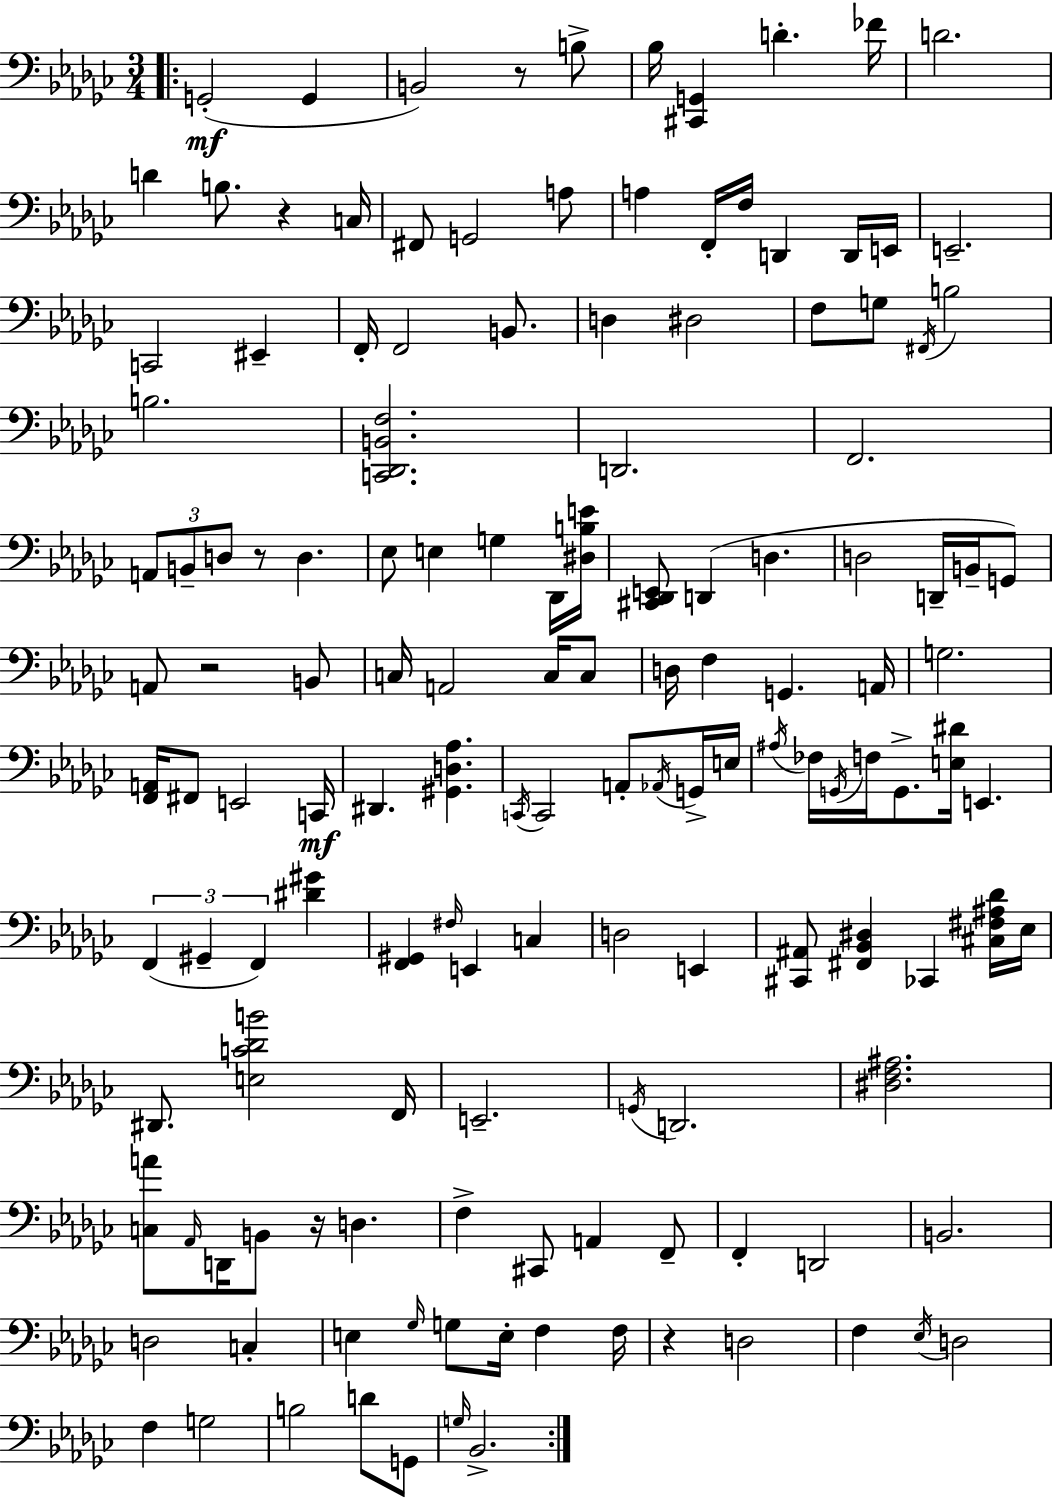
G2/h G2/q B2/h R/e B3/e Bb3/s [C#2,G2]/q D4/q. Fb4/s D4/h. D4/q B3/e. R/q C3/s F#2/e G2/h A3/e A3/q F2/s F3/s D2/q D2/s E2/s E2/h. C2/h E#2/q F2/s F2/h B2/e. D3/q D#3/h F3/e G3/e {F#2/s} B3/h B3/h. [C2,Db2,B2,F3]/h. D2/h. F2/h. 3(A2/e B2/e D3/e) R/e D3/q. Eb3/e E3/q G3/q Db2/s [D#3,B3,E4]/s [C#2,Db2,E2]/e D2/q D3/q. D3/h D2/s B2/s G2/e A2/e R/h B2/e C3/s A2/h C3/s C3/e D3/s F3/q G2/q. A2/s G3/h. [F2,A2]/s F#2/e E2/h C2/s D#2/q. [G#2,D3,Ab3]/q. {C2/s} C2/h A2/e {Ab2/s} G2/s E3/s {A#3/s} Fb3/s {G2/s} F3/s G2/e. [E3,D#4]/s E2/q. 3(F2/q G#2/q F2/q) [D#4,G#4]/q [F2,G#2]/q {F#3/s} E2/q C3/q D3/h E2/q [C#2,A#2]/e [F#2,Bb2,D#3]/q Cb2/q [C#3,F#3,A#3,Db4]/s Eb3/s D#2/e. [E3,C4,Db4,B4]/h F2/s E2/h. {G2/s} D2/h. [D#3,F3,A#3]/h. [C3,A4]/e {Ab2/s} D2/s B2/e R/s D3/q. F3/q C#2/e A2/q F2/e F2/q D2/h B2/h. D3/h C3/q E3/q {Gb3/s} G3/e E3/s F3/q F3/s R/q D3/h F3/q {Eb3/s} D3/h F3/q G3/h B3/h D4/e G2/e {G3/s} Bb2/h.